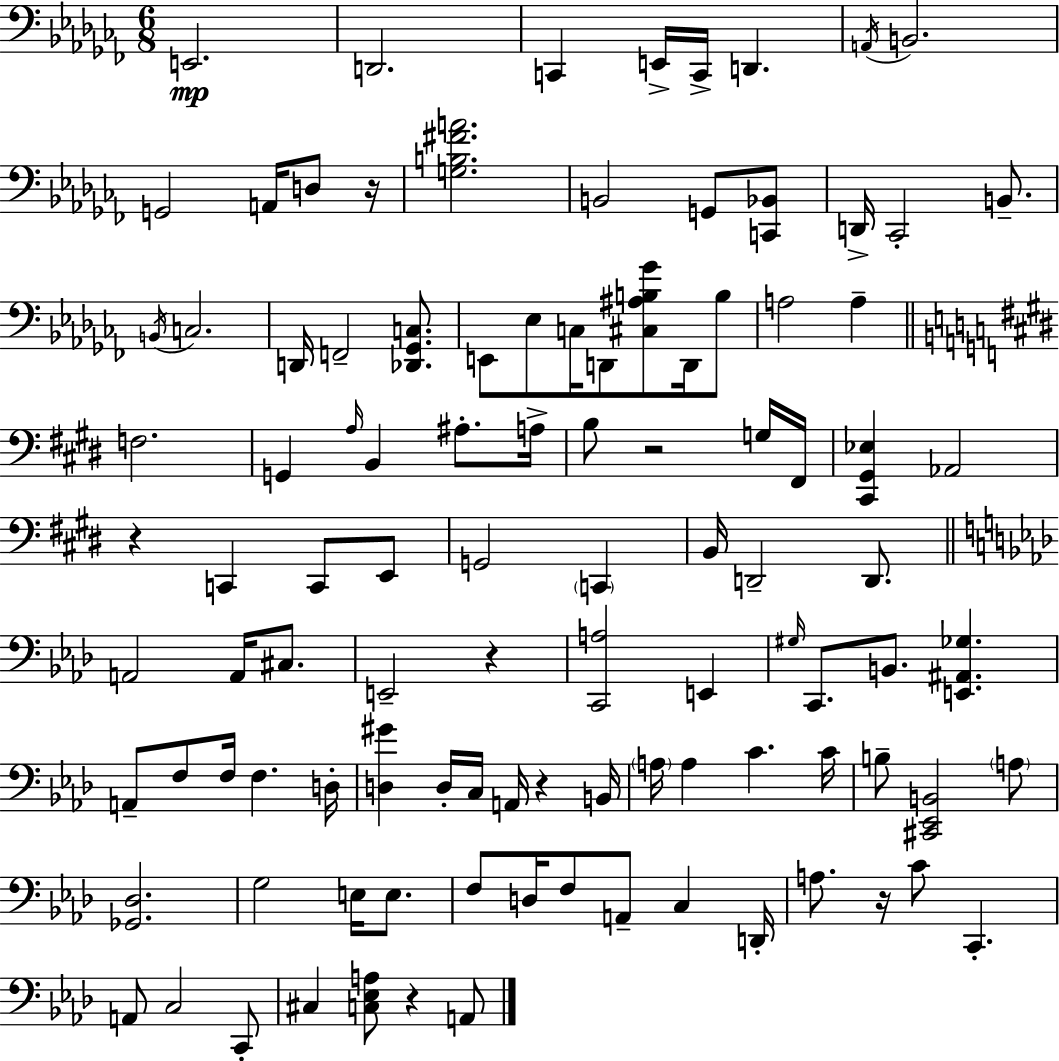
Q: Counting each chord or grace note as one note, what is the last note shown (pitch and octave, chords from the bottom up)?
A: A2